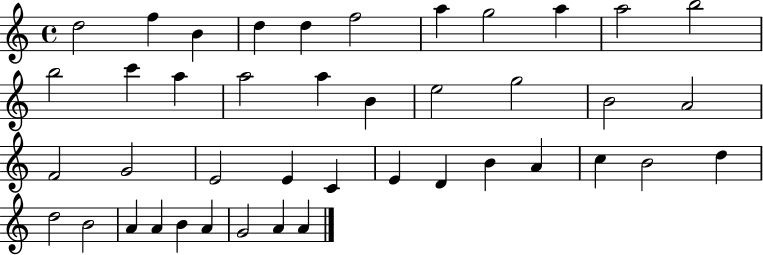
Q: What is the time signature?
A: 4/4